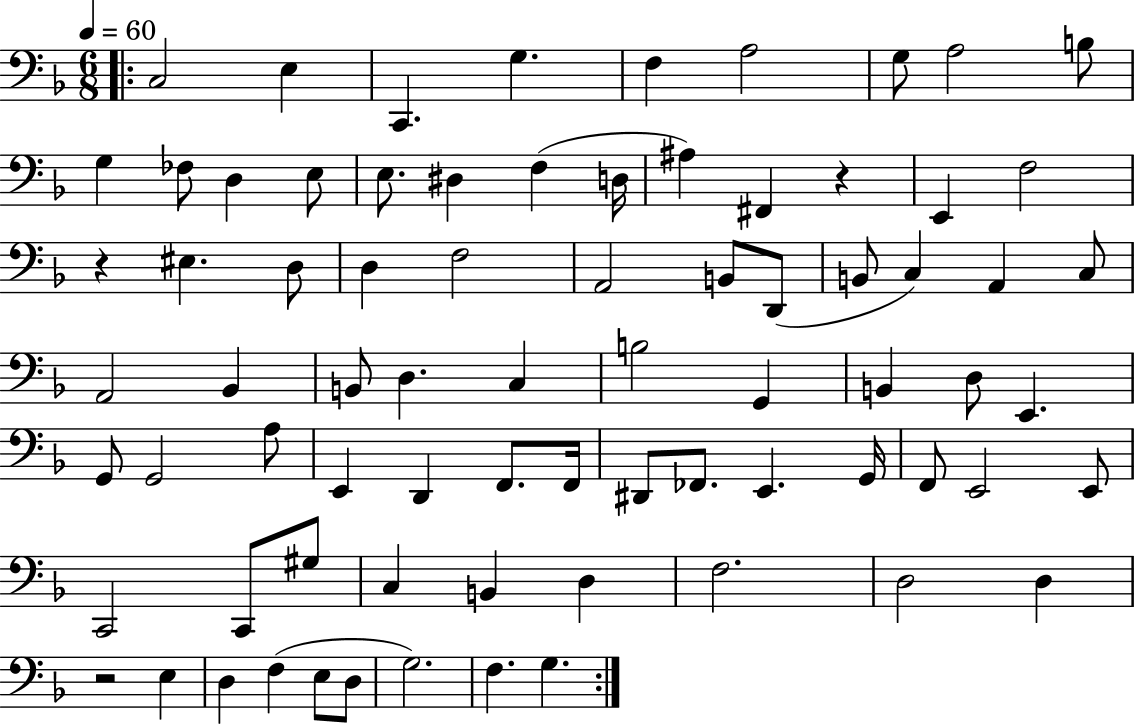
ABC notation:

X:1
T:
M:6/8
L:1/8
Q:1/4=60
K:F clef=bass
|: C,4 E,2 | C,,3 G,3 | F,2 A,4 | G, A,4 =B, |
G,2 _F, D,2 E, | E,3/2 ^D,2 (F,2 =D,/2 | ^A,2) ^F,,2 z2 | E,,2 F,4 |
z2 ^E,3 D, | D,2 F,4 | A,,4 =B,, (D,, | =B,, C,2) A,,2 C, |
A,,4 B,,2 | =B,, D,3 C,2 | =B,4 G,,2 | =B,,2 D, E,,3 |
G,, G,,4 A, | E,,2 D,,2 F,,3/2 F,,/2 | ^D,, _F,,3/2 E,,3 G,,/2 | F,, E,,4 E,, |
C,,4 C,, ^G, | C,2 =B,,2 D,2 | F,6 | D,4 D,2 |
z4 E,2 | D,2 (F,2 E, D, | G,6) | F,3 G,3 :|